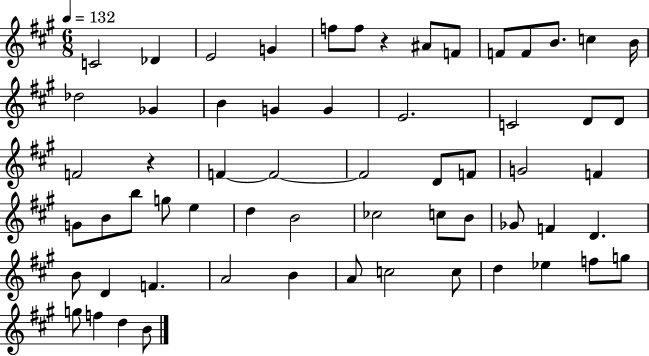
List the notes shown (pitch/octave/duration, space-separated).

C4/h Db4/q E4/h G4/q F5/e F5/e R/q A#4/e F4/e F4/e F4/e B4/e. C5/q B4/s Db5/h Gb4/q B4/q G4/q G4/q E4/h. C4/h D4/e D4/e F4/h R/q F4/q F4/h F4/h D4/e F4/e G4/h F4/q G4/e B4/e B5/e G5/e E5/q D5/q B4/h Cb5/h C5/e B4/e Gb4/e F4/q D4/q. B4/e D4/q F4/q. A4/h B4/q A4/e C5/h C5/e D5/q Eb5/q F5/e G5/e G5/e F5/q D5/q B4/e